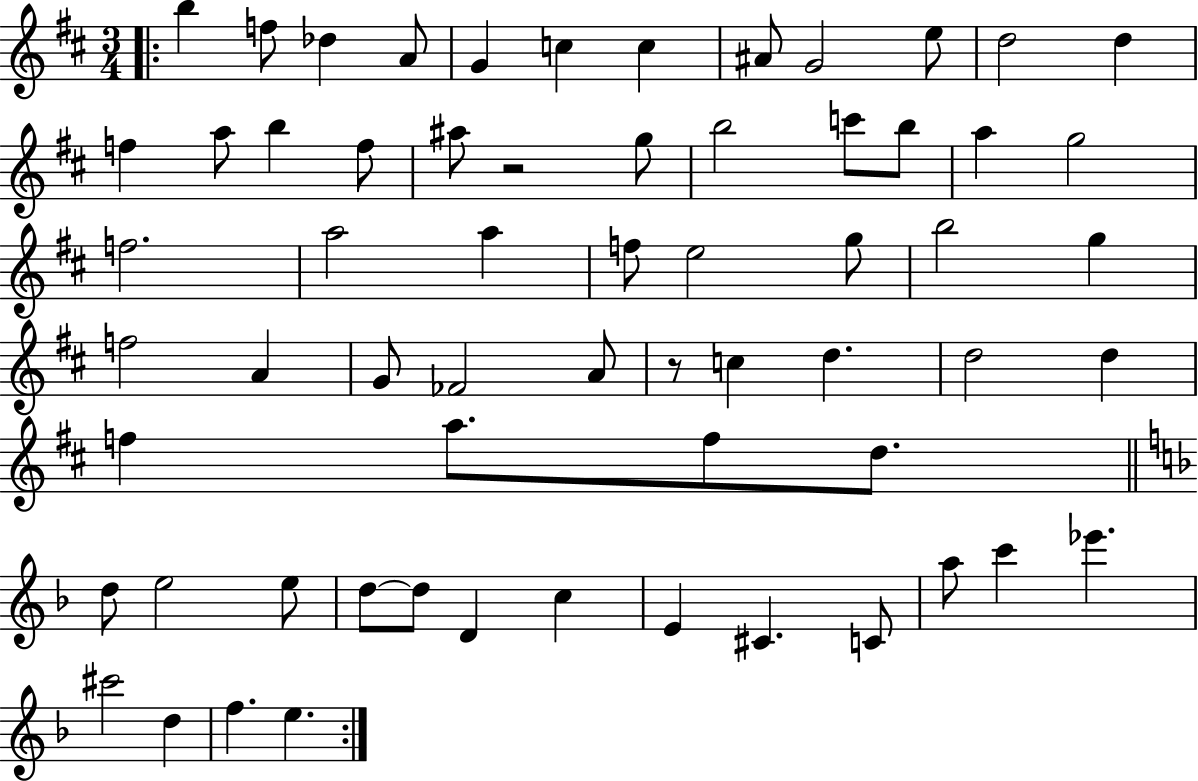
{
  \clef treble
  \numericTimeSignature
  \time 3/4
  \key d \major
  \repeat volta 2 { \bar ".|:" b''4 f''8 des''4 a'8 | g'4 c''4 c''4 | ais'8 g'2 e''8 | d''2 d''4 | \break f''4 a''8 b''4 f''8 | ais''8 r2 g''8 | b''2 c'''8 b''8 | a''4 g''2 | \break f''2. | a''2 a''4 | f''8 e''2 g''8 | b''2 g''4 | \break f''2 a'4 | g'8 fes'2 a'8 | r8 c''4 d''4. | d''2 d''4 | \break f''4 a''8. f''8 d''8. | \bar "||" \break \key f \major d''8 e''2 e''8 | d''8~ d''8 d'4 c''4 | e'4 cis'4. c'8 | a''8 c'''4 ees'''4. | \break cis'''2 d''4 | f''4. e''4. | }
}